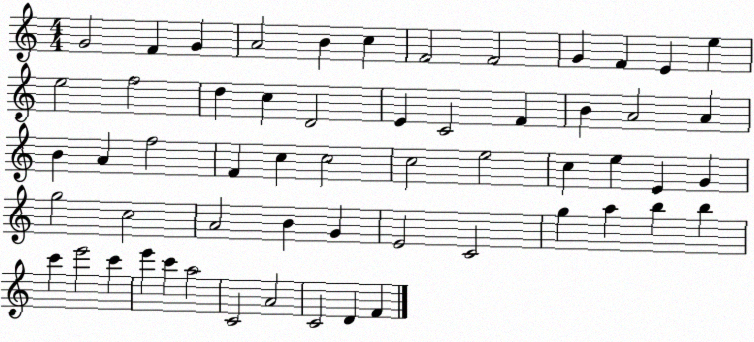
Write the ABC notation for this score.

X:1
T:
M:4/4
L:1/8
K:C
G4 F2 G2 | A4 B2 c2 | F4 F4 | G2 F2 E2 e2 |
e4 f4 | d2 c2 D4 | E2 C4 F2 | B2 A4 A2 |
B2 A2 f4 | F2 c2 c4 | c4 e4 | c2 e2 E2 G2 |
g4 c4 | A4 B2 G2 | E4 C4 | g2 a2 b2 b2 |
c'2 e'4 c'2 | e'2 c'2 a4 | C4 A4 | C4 D2 F2 |]